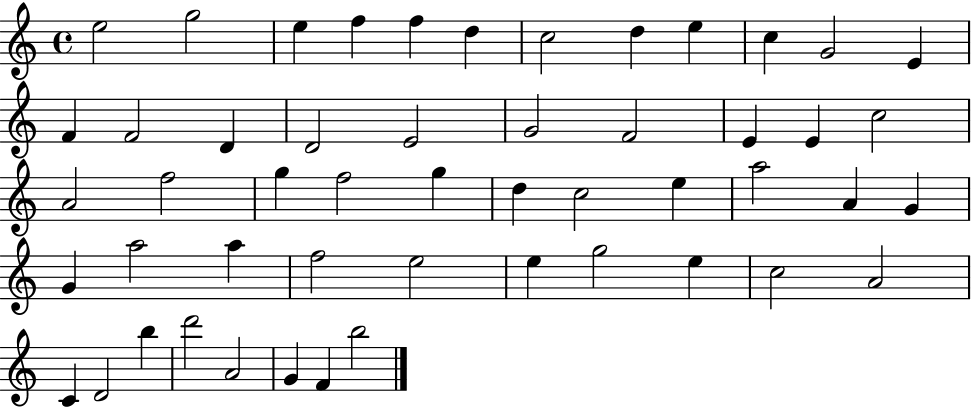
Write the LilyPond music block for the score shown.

{
  \clef treble
  \time 4/4
  \defaultTimeSignature
  \key c \major
  e''2 g''2 | e''4 f''4 f''4 d''4 | c''2 d''4 e''4 | c''4 g'2 e'4 | \break f'4 f'2 d'4 | d'2 e'2 | g'2 f'2 | e'4 e'4 c''2 | \break a'2 f''2 | g''4 f''2 g''4 | d''4 c''2 e''4 | a''2 a'4 g'4 | \break g'4 a''2 a''4 | f''2 e''2 | e''4 g''2 e''4 | c''2 a'2 | \break c'4 d'2 b''4 | d'''2 a'2 | g'4 f'4 b''2 | \bar "|."
}